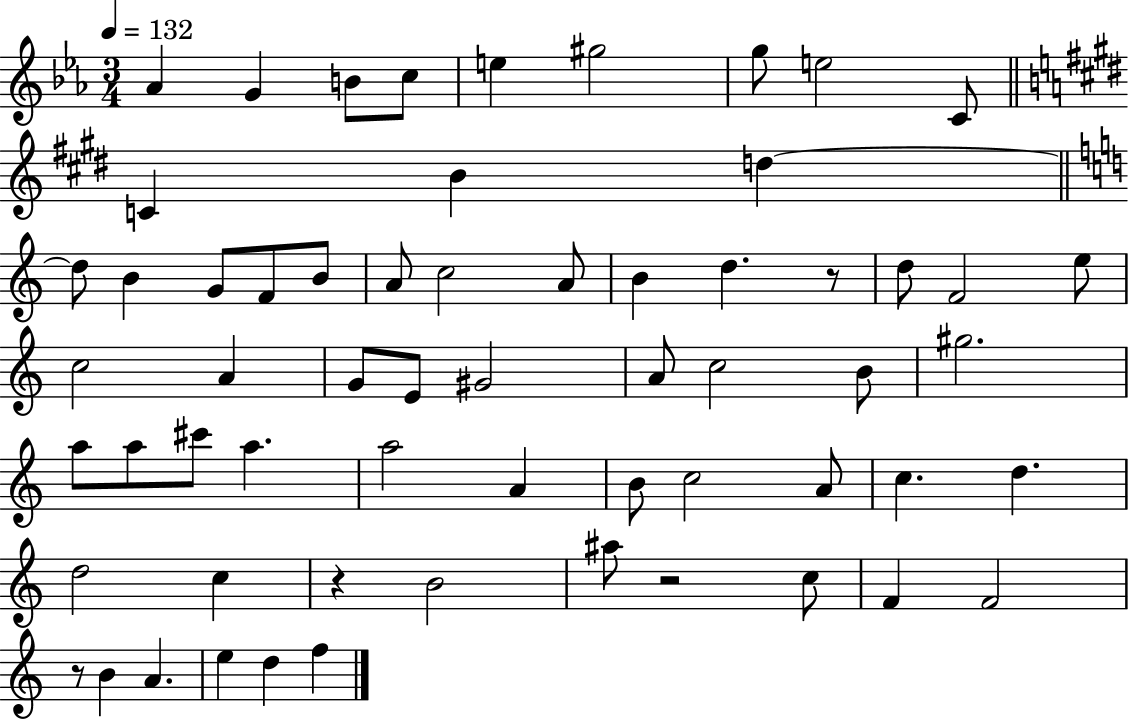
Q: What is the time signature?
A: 3/4